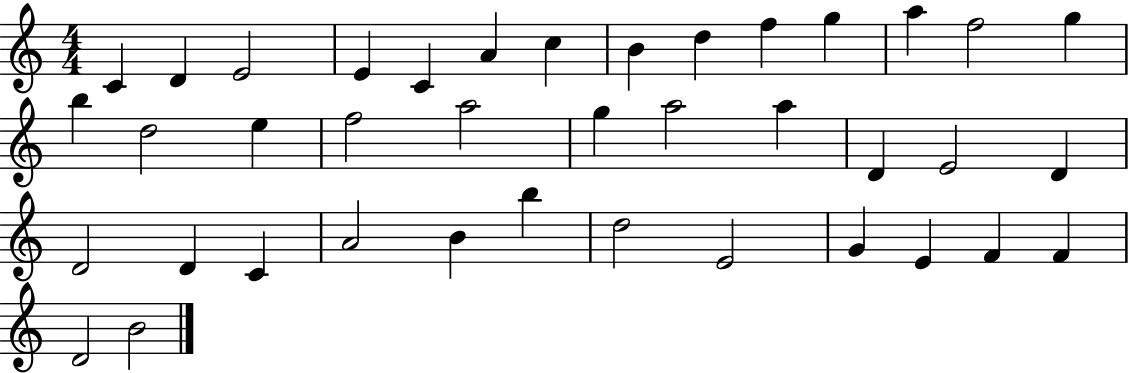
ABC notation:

X:1
T:
M:4/4
L:1/8
K:C
C2 D2 E4 | E2 C2 A2 c2 | B2 d2 f2 g2 | a2 f4 g2 |
b2 d4 e2 | f4 a4 | g2 a4 a2 | D2 E4 D2 |
D4 D2 C2 | A4 B2 b2 | d4 E4 | G2 E2 F2 F2 |
D4 B4 |]